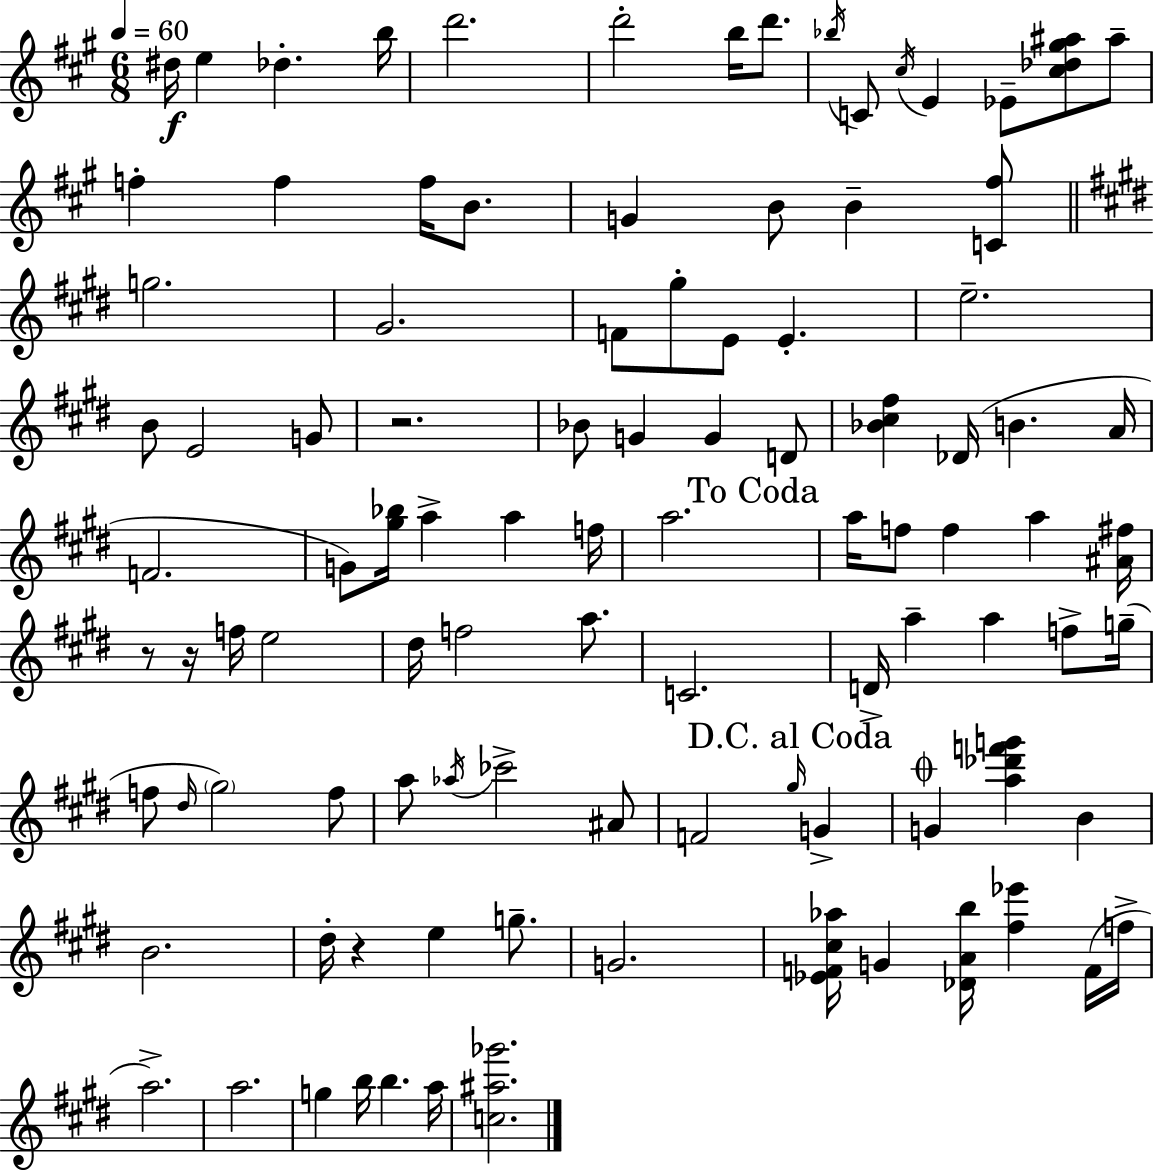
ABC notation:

X:1
T:
M:6/8
L:1/8
Q:1/4=60
K:A
!f!^d/2 e2 ._d3 b/2 | d'6 | .d'4 b/2 d'3/2 | {/_b/2} =C {/^c/2} E2 !tenuto!_E [^c_dg^a] !tenuto!^a |
.=f2 =f2 =f/2 B3/2 | =G2 B !tenuto!B2 [=Cf] ||
K:E
=g6 | G6 | =F .g E .E3 | !tenuto!e6 |
B E4 =G | z6 | _B =G2 =G2 =D | [_Bcf]2 (_D/2 =B3 A/2 |
=F6 | =G) [^g_b]/2 !accent!a2 a2 =f/2 | a6 "^To Coda"| a/2 =f =f2 a2 [^A^f]/2 |
z z/2 =f/2 e4 | d/2 =f4 a3/2 | =C6 | !accent!=D/2 !tenuto!a2 a2 !accent!=f (!tenuto!=g/2 |
=f {d/2} g4) =f | a {/_a/2} !accent!_c'4 ^A | =F4 {g/2} !accent!=G2 "^D.C. al Coda"| !coda!=G2 [a_d'=f'=g']2 B2 |
B6 | .d/2 z2 e2 !tenuto!=g3/2 | =G6 | [_E=Fc_a]/2 =G2 [_D=Ab]/2 [^f_e']2 (=F/2 !accent!=f/2 |
!accent!a6) | a6 | =g2 b/2 b3 a/2 | [=c^a_g']6 |]